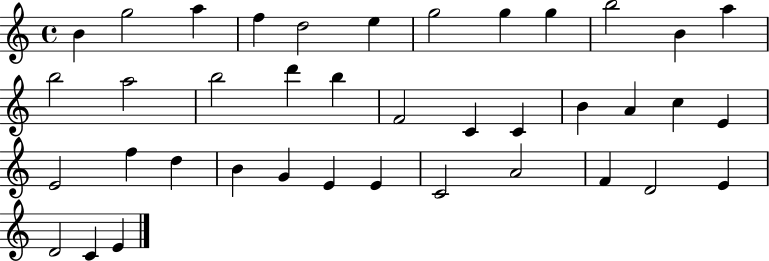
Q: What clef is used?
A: treble